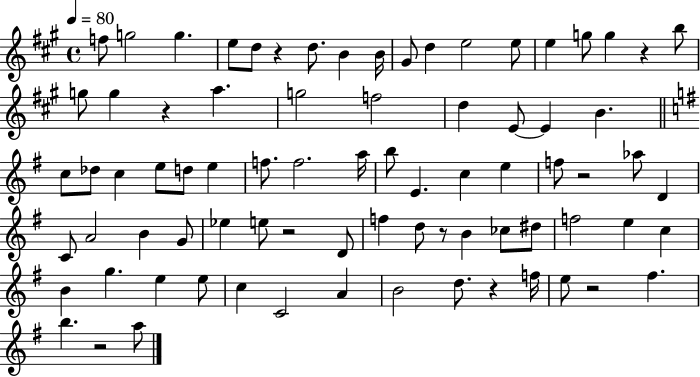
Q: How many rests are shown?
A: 9